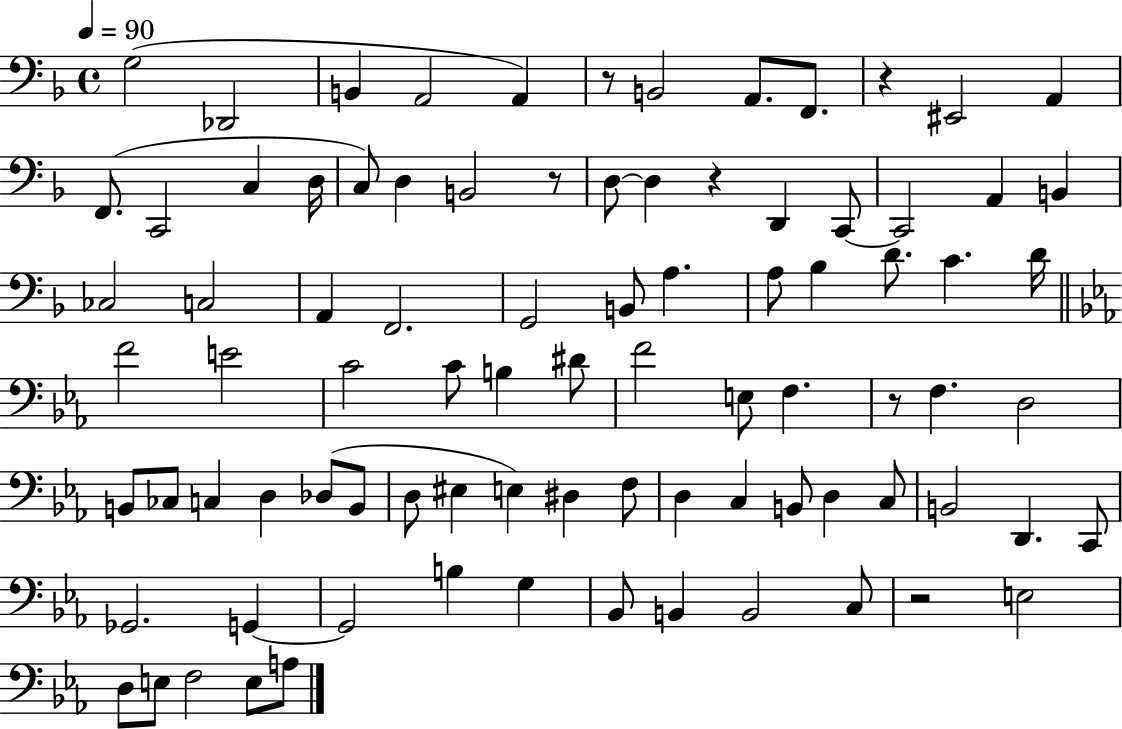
{
  \clef bass
  \time 4/4
  \defaultTimeSignature
  \key f \major
  \tempo 4 = 90
  g2( des,2 | b,4 a,2 a,4) | r8 b,2 a,8. f,8. | r4 eis,2 a,4 | \break f,8.( c,2 c4 d16 | c8) d4 b,2 r8 | d8~ d4 r4 d,4 c,8~ | c,2 a,4 b,4 | \break ces2 c2 | a,4 f,2. | g,2 b,8 a4. | a8 bes4 d'8. c'4. d'16 | \break \bar "||" \break \key ees \major f'2 e'2 | c'2 c'8 b4 dis'8 | f'2 e8 f4. | r8 f4. d2 | \break b,8 ces8 c4 d4 des8( b,8 | d8 eis4 e4) dis4 f8 | d4 c4 b,8 d4 c8 | b,2 d,4. c,8 | \break ges,2. g,4~ | g,2 b4 g4 | bes,8 b,4 b,2 c8 | r2 e2 | \break d8 e8 f2 e8 a8 | \bar "|."
}